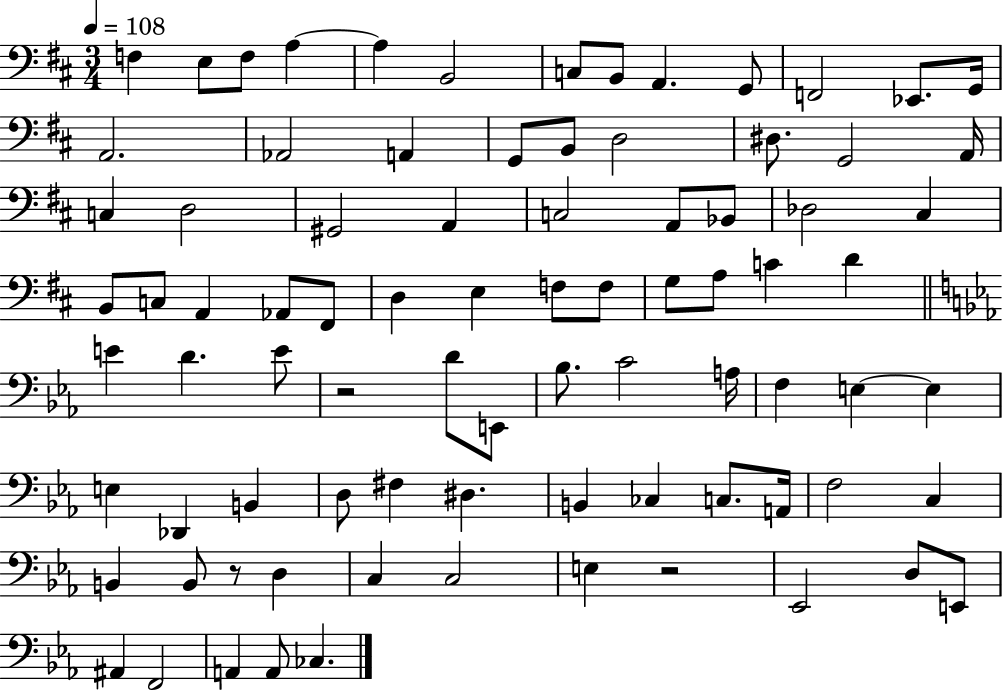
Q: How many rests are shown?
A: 3